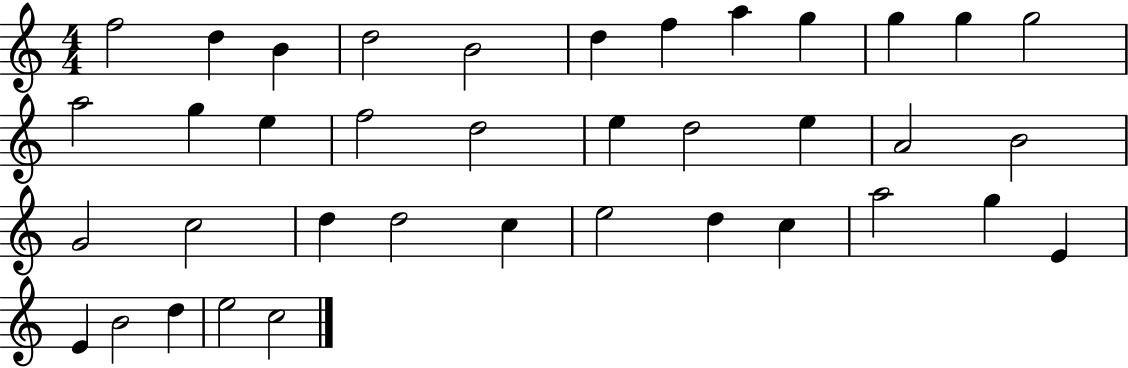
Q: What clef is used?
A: treble